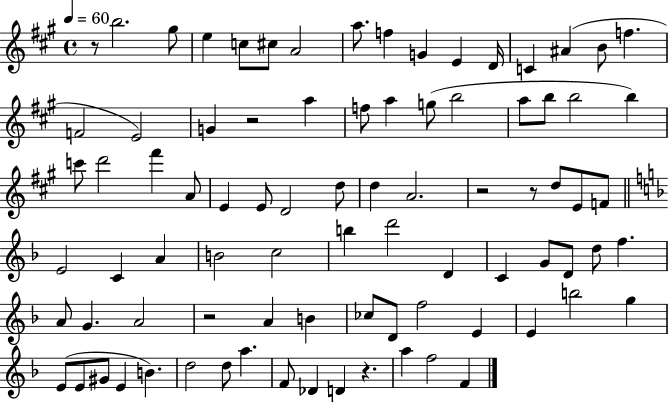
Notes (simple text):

R/e B5/h. G#5/e E5/q C5/e C#5/e A4/h A5/e. F5/q G4/q E4/q D4/s C4/q A#4/q B4/e F5/q. F4/h E4/h G4/q R/h A5/q F5/e A5/q G5/e B5/h A5/e B5/e B5/h B5/q C6/e D6/h F#6/q A4/e E4/q E4/e D4/h D5/e D5/q A4/h. R/h R/e D5/e E4/e F4/e E4/h C4/q A4/q B4/h C5/h B5/q D6/h D4/q C4/q G4/e D4/e D5/e F5/q. A4/e G4/q. A4/h R/h A4/q B4/q Cb5/e D4/e F5/h E4/q E4/q B5/h G5/q E4/e E4/e G#4/e E4/q B4/q. D5/h D5/e A5/q. F4/e Db4/q D4/q R/q. A5/q F5/h F4/q